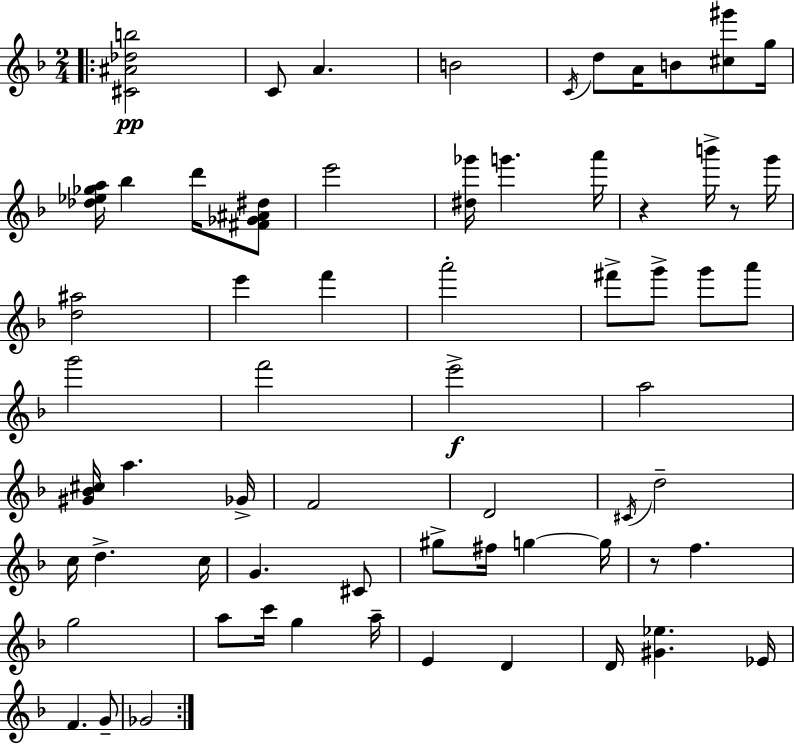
X:1
T:
M:2/4
L:1/8
K:F
|: !pp![^C^A_d=b]4 | C A3 | =B4 | {/C/2} d A/2 =B [^c^g'] =g/2 |
[_d_e_ga]/2 b2 =d'/2 [^F_G^A^d] | e'4 | [^d_g']/2 =g'3 a'/2 | z2 !accent!=b'/2 z g'/2 |
[d^a]4 | e'2 f'2 | .a'4 | !accent!^f' !accent!g' g' a' |
g'4 | f'4 | !f!!accent!e'4 | a4 |
[^GB^c]/2 a3 !accent!_G/2 | F4 | D4 | {/^C/2} !tenuto!d4 |
c/2 !accent!d3 c/2 | G3 ^C | !accent!^g ^f/2 =g2- =g/2 | z f3 |
g4 | a c'/2 g2 !tenuto!a/2 | E2 D2 | D/2 [^G_e]3 _E/2 |
F3 !tenuto!G | _G4 :|